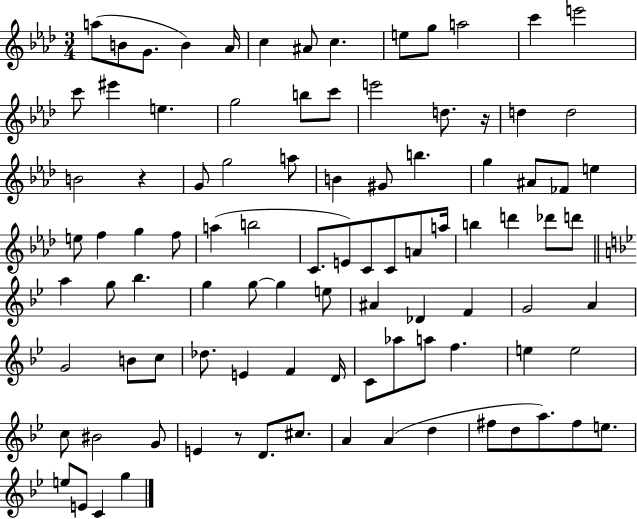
A5/e B4/e G4/e. B4/q Ab4/s C5/q A#4/e C5/q. E5/e G5/e A5/h C6/q E6/h C6/e E#6/q E5/q. G5/h B5/e C6/e E6/h D5/e. R/s D5/q D5/h B4/h R/q G4/e G5/h A5/e B4/q G#4/e B5/q. G5/q A#4/e Fb4/e E5/q E5/e F5/q G5/q F5/e A5/q B5/h C4/e. E4/e C4/e C4/e A4/e A5/s B5/q D6/q Db6/e D6/e A5/q G5/e Bb5/q. G5/q G5/e G5/q E5/e A#4/q Db4/q F4/q G4/h A4/q G4/h B4/e C5/e Db5/e. E4/q F4/q D4/s C4/e Ab5/e A5/e F5/q. E5/q E5/h C5/e B#4/h G4/e E4/q R/e D4/e. C#5/e. A4/q A4/q D5/q F#5/e D5/e A5/e. F#5/e E5/e. E5/e E4/e C4/q G5/q